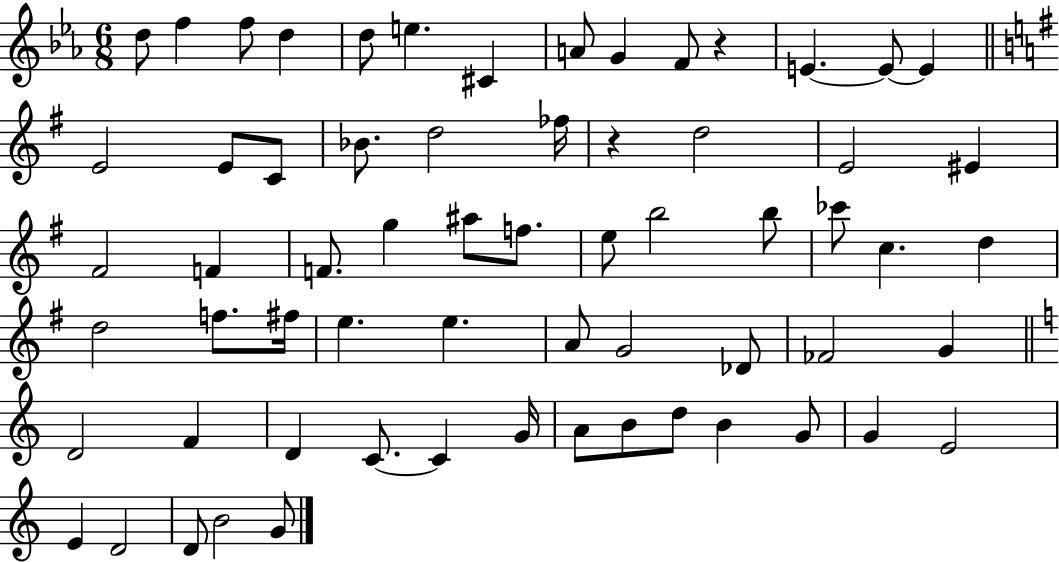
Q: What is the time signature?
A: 6/8